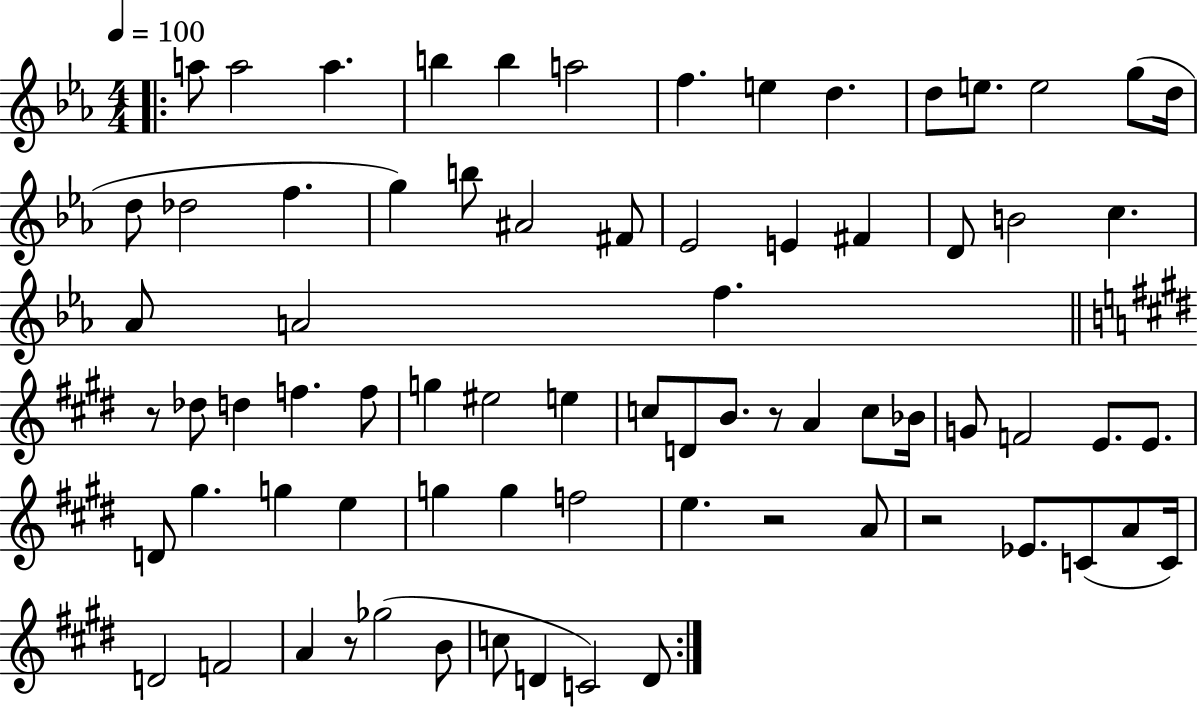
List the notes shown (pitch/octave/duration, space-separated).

A5/e A5/h A5/q. B5/q B5/q A5/h F5/q. E5/q D5/q. D5/e E5/e. E5/h G5/e D5/s D5/e Db5/h F5/q. G5/q B5/e A#4/h F#4/e Eb4/h E4/q F#4/q D4/e B4/h C5/q. Ab4/e A4/h F5/q. R/e Db5/e D5/q F5/q. F5/e G5/q E#5/h E5/q C5/e D4/e B4/e. R/e A4/q C5/e Bb4/s G4/e F4/h E4/e. E4/e. D4/e G#5/q. G5/q E5/q G5/q G5/q F5/h E5/q. R/h A4/e R/h Eb4/e. C4/e A4/e C4/s D4/h F4/h A4/q R/e Gb5/h B4/e C5/e D4/q C4/h D4/e